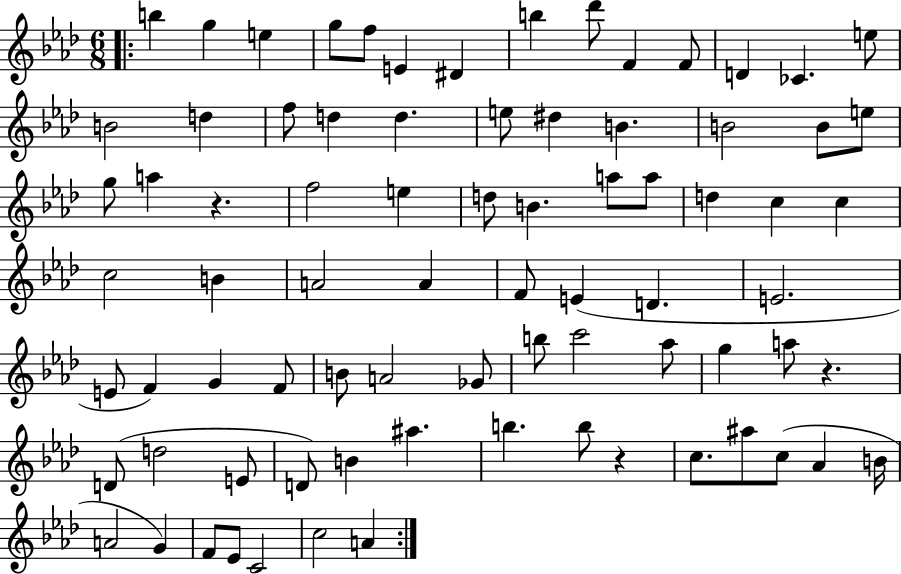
B5/q G5/q E5/q G5/e F5/e E4/q D#4/q B5/q Db6/e F4/q F4/e D4/q Cb4/q. E5/e B4/h D5/q F5/e D5/q D5/q. E5/e D#5/q B4/q. B4/h B4/e E5/e G5/e A5/q R/q. F5/h E5/q D5/e B4/q. A5/e A5/e D5/q C5/q C5/q C5/h B4/q A4/h A4/q F4/e E4/q D4/q. E4/h. E4/e F4/q G4/q F4/e B4/e A4/h Gb4/e B5/e C6/h Ab5/e G5/q A5/e R/q. D4/e D5/h E4/e D4/e B4/q A#5/q. B5/q. B5/e R/q C5/e. A#5/e C5/e Ab4/q B4/s A4/h G4/q F4/e Eb4/e C4/h C5/h A4/q